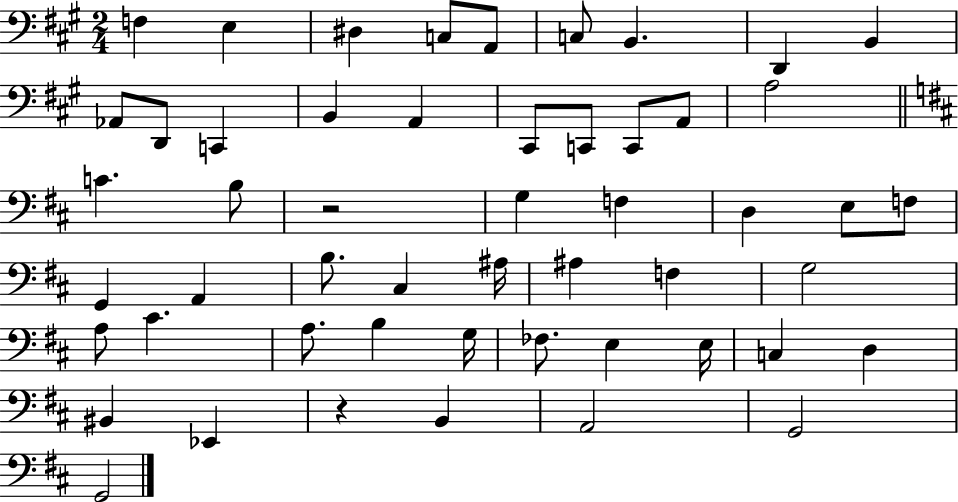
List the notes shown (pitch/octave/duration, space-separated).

F3/q E3/q D#3/q C3/e A2/e C3/e B2/q. D2/q B2/q Ab2/e D2/e C2/q B2/q A2/q C#2/e C2/e C2/e A2/e A3/h C4/q. B3/e R/h G3/q F3/q D3/q E3/e F3/e G2/q A2/q B3/e. C#3/q A#3/s A#3/q F3/q G3/h A3/e C#4/q. A3/e. B3/q G3/s Fb3/e. E3/q E3/s C3/q D3/q B#2/q Eb2/q R/q B2/q A2/h G2/h G2/h